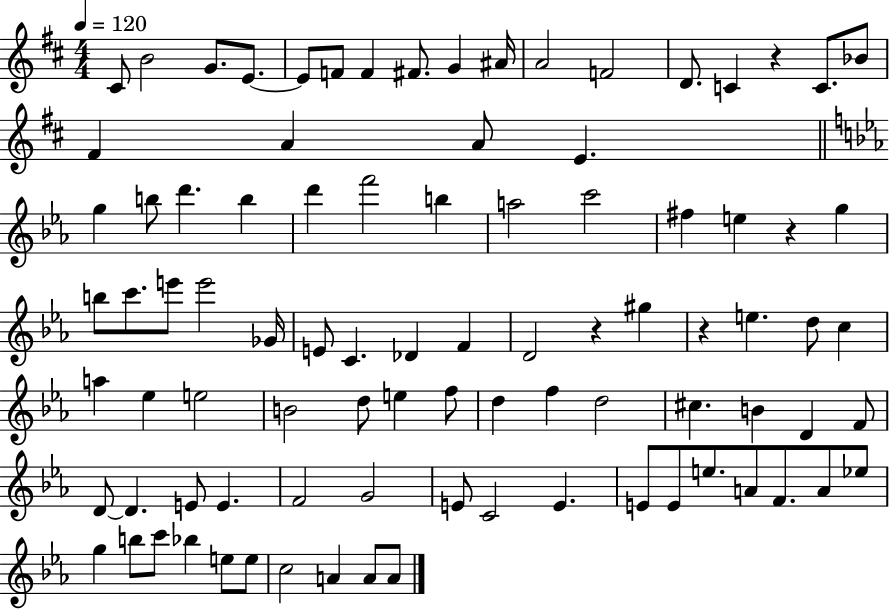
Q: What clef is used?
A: treble